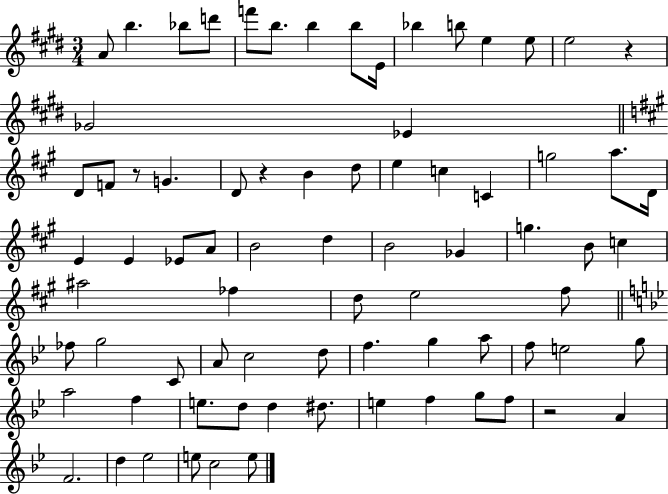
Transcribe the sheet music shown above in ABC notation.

X:1
T:
M:3/4
L:1/8
K:E
A b3 _b =d' | =f' b3/2 b2 b E/2 | _b2 =b e2 e | e4 z2 |
_G4 _E2 ||
K:A
D =F z =G3 | D z2 B2 d | e2 =c2 =C2 | =g4 a3/2 D/2 |
E2 E2 _E A | B4 d2 | B4 _G2 | =g3 B =c2 |
^a4 _f2 | d e4 f ||
K:Bb
_f g4 C | A c4 d | f3 g2 a | f =e4 g |
a4 f2 | =e3/2 d d2 ^d3/2 | =e2 f2 g f | z4 A2 |
F6 | d2 e4 | =e c4 =e |]